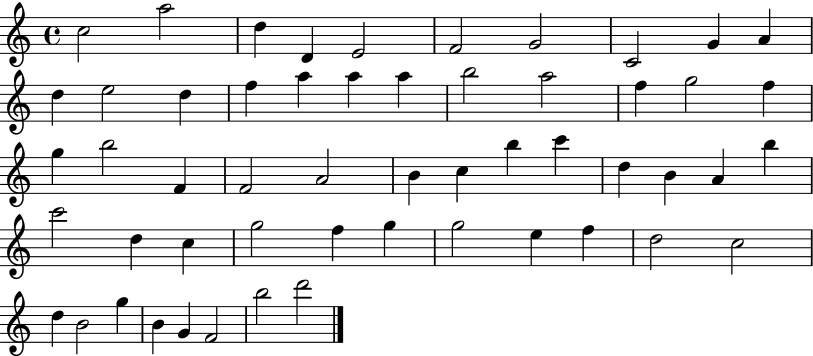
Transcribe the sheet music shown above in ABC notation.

X:1
T:
M:C
L:1/8
K:C
c4 a4 | d2 D2 E4 | F4 G4 | C4 G2 A2 |
d2 e4 d2 | f2 a2 a2 a2 | b4 a4 | f2 g4 f2 |
g2 b4 F2 | F4 A4 | B2 c2 b2 c'2 | d2 B2 A2 b2 |
c'4 d2 c2 | g4 f2 g2 | g4 e2 f2 | d4 c4 |
d2 B4 g2 | B2 G2 F4 | b4 d'4 |]